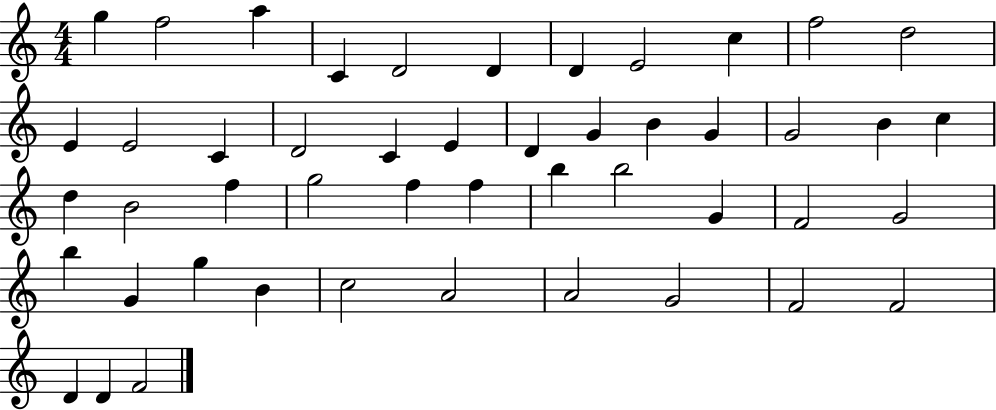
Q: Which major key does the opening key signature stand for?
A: C major